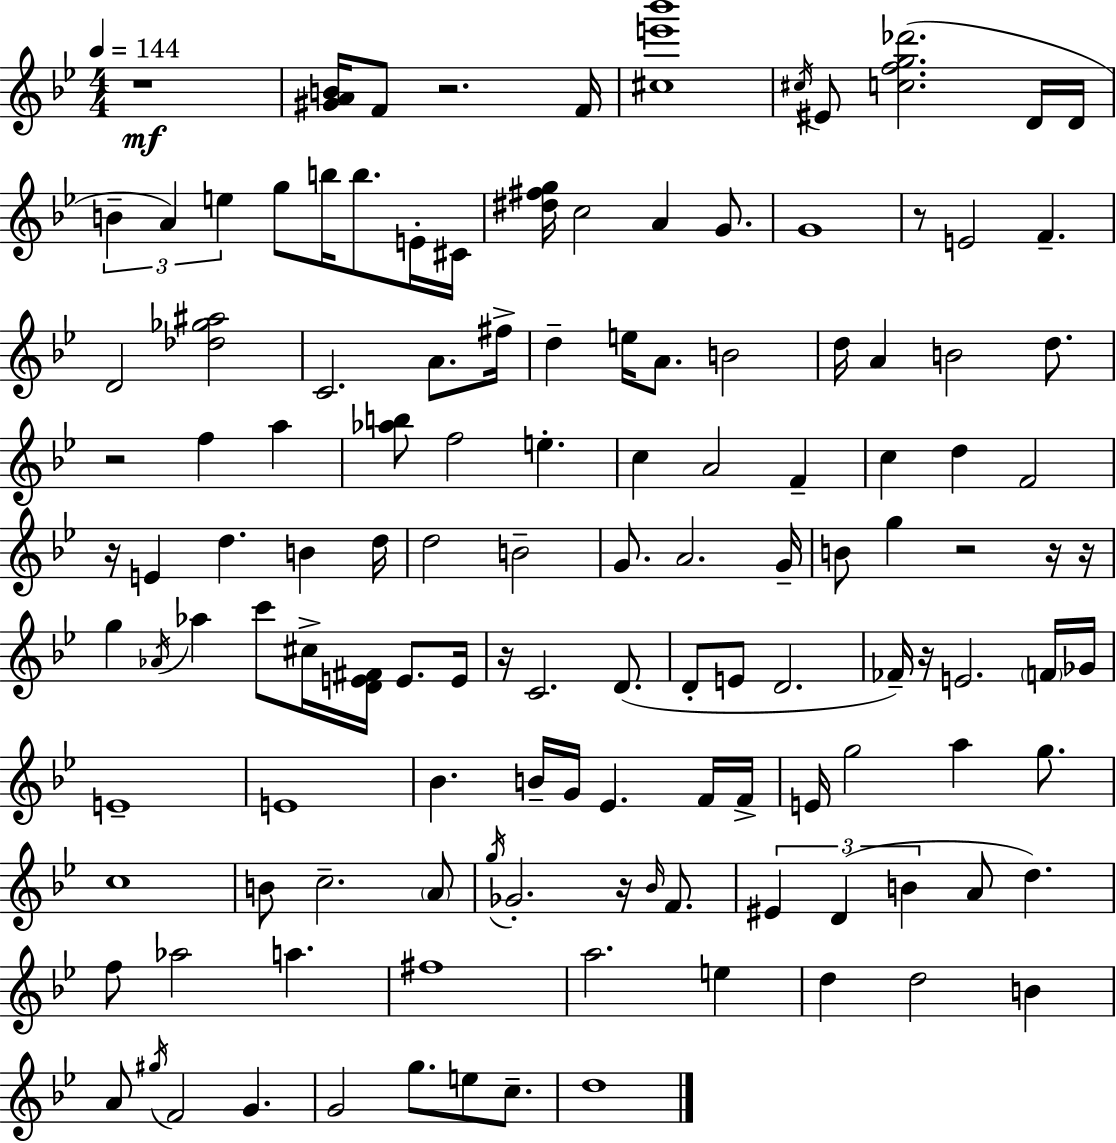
{
  \clef treble
  \numericTimeSignature
  \time 4/4
  \key g \minor
  \tempo 4 = 144
  r1\mf | <gis' a' b'>16 f'8 r2. f'16 | <cis'' e''' bes'''>1 | \acciaccatura { cis''16 } eis'8 <c'' f'' g'' des'''>2.( d'16 d'16 | \break \tuplet 3/2 { b'4-- a'4) e''4 } g''8 b''16 b''8. e'16-. cis'16 | <dis'' fis'' g''>16 c''2 a'4 g'8. | g'1 | r8 e'2 f'4.-- | \break d'2 <des'' ges'' ais''>2 | c'2. a'8. fis''16-> | d''4-- e''16 a'8. b'2 | d''16 a'4 b'2 d''8. | \break r2 f''4 a''4 | <aes'' b''>8 f''2 e''4.-. | c''4 a'2 f'4-- | c''4 d''4 f'2 | \break r16 e'4 d''4. b'4 d''16 | d''2 b'2-- | g'8. a'2. g'16-- | b'8 g''4 r2 r16 r16 | \break g''4 \acciaccatura { aes'16 } aes''4 c'''8 cis''16-> <d' e' fis'>16 e'8. e'16 | r16 c'2. d'8.( | d'8-. e'8 d'2. | fes'16--) r16 e'2. \parenthesize f'16 ges'16 | \break e'1-- | e'1 | bes'4. b'16-- g'16 ees'4. f'16 f'16-> | e'16 g''2 a''4 g''8. | \break c''1 | b'8 c''2.-- \parenthesize a'8 | \acciaccatura { g''16 } ges'2.-. r16 \grace { bes'16 } f'8. | \tuplet 3/2 { eis'4 d'4( b'4 } a'8 d''4.) | \break f''8 aes''2 a''4. | fis''1 | a''2. e''4 | d''4 d''2 b'4 | \break a'8 \acciaccatura { gis''16 } f'2 g'4. | g'2 g''8. e''8 c''8.-- | d''1 | \bar "|."
}